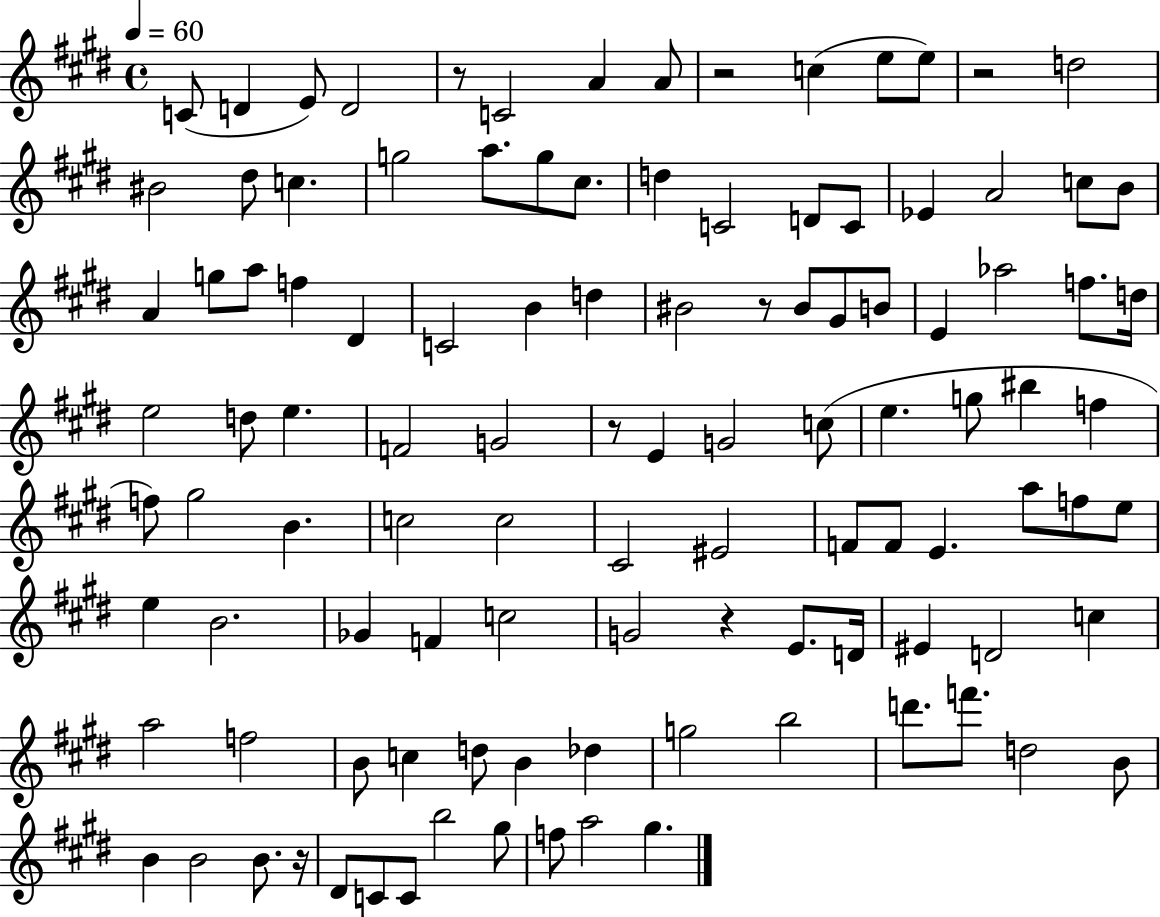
C4/e D4/q E4/e D4/h R/e C4/h A4/q A4/e R/h C5/q E5/e E5/e R/h D5/h B#4/h D#5/e C5/q. G5/h A5/e. G5/e C#5/e. D5/q C4/h D4/e C4/e Eb4/q A4/h C5/e B4/e A4/q G5/e A5/e F5/q D#4/q C4/h B4/q D5/q B#4/h R/e B#4/e G#4/e B4/e E4/q Ab5/h F5/e. D5/s E5/h D5/e E5/q. F4/h G4/h R/e E4/q G4/h C5/e E5/q. G5/e B#5/q F5/q F5/e G#5/h B4/q. C5/h C5/h C#4/h E#4/h F4/e F4/e E4/q. A5/e F5/e E5/e E5/q B4/h. Gb4/q F4/q C5/h G4/h R/q E4/e. D4/s E#4/q D4/h C5/q A5/h F5/h B4/e C5/q D5/e B4/q Db5/q G5/h B5/h D6/e. F6/e. D5/h B4/e B4/q B4/h B4/e. R/s D#4/e C4/e C4/e B5/h G#5/e F5/e A5/h G#5/q.